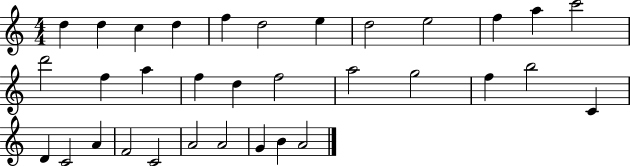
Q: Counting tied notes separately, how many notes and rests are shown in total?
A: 33